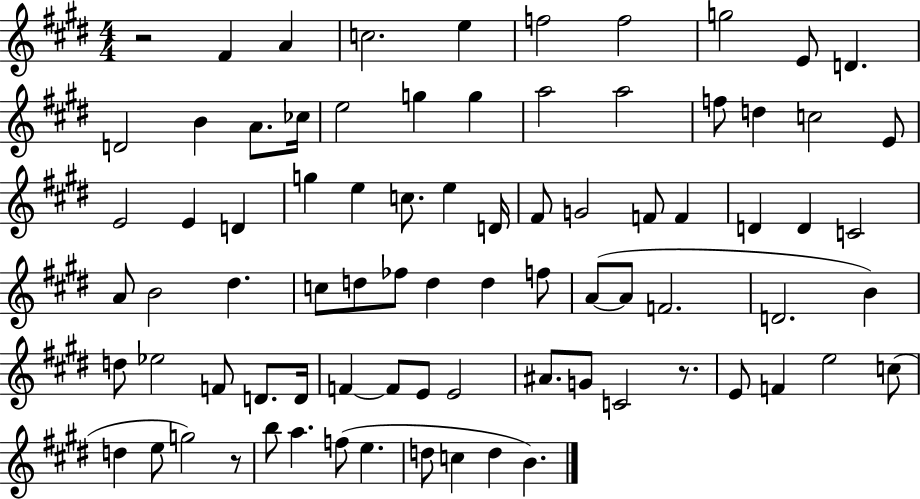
R/h F#4/q A4/q C5/h. E5/q F5/h F5/h G5/h E4/e D4/q. D4/h B4/q A4/e. Cb5/s E5/h G5/q G5/q A5/h A5/h F5/e D5/q C5/h E4/e E4/h E4/q D4/q G5/q E5/q C5/e. E5/q D4/s F#4/e G4/h F4/e F4/q D4/q D4/q C4/h A4/e B4/h D#5/q. C5/e D5/e Fb5/e D5/q D5/q F5/e A4/e A4/e F4/h. D4/h. B4/q D5/e Eb5/h F4/e D4/e. D4/s F4/q F4/e E4/e E4/h A#4/e. G4/e C4/h R/e. E4/e F4/q E5/h C5/e D5/q E5/e G5/h R/e B5/e A5/q. F5/e E5/q. D5/e C5/q D5/q B4/q.